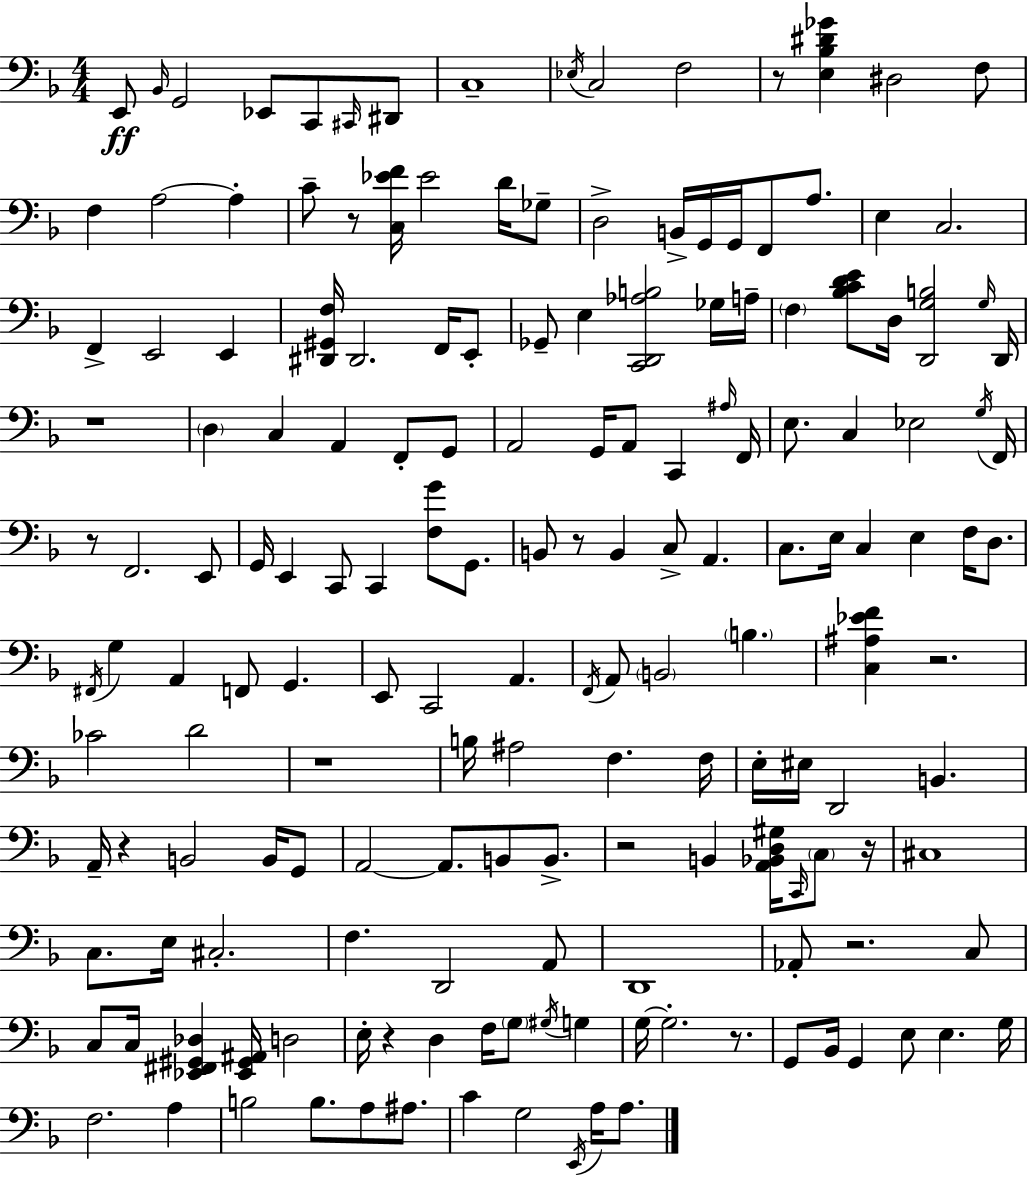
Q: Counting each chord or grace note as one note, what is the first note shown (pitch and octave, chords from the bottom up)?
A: E2